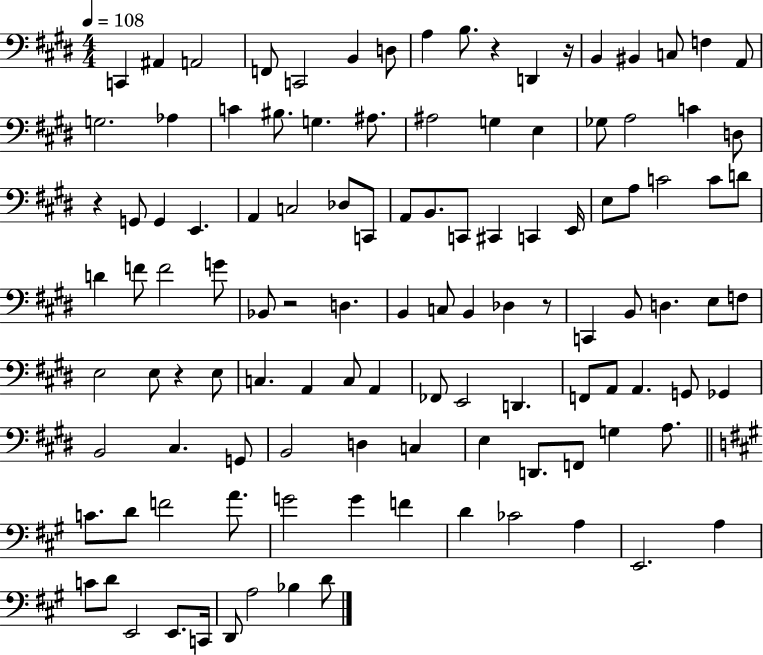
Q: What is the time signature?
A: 4/4